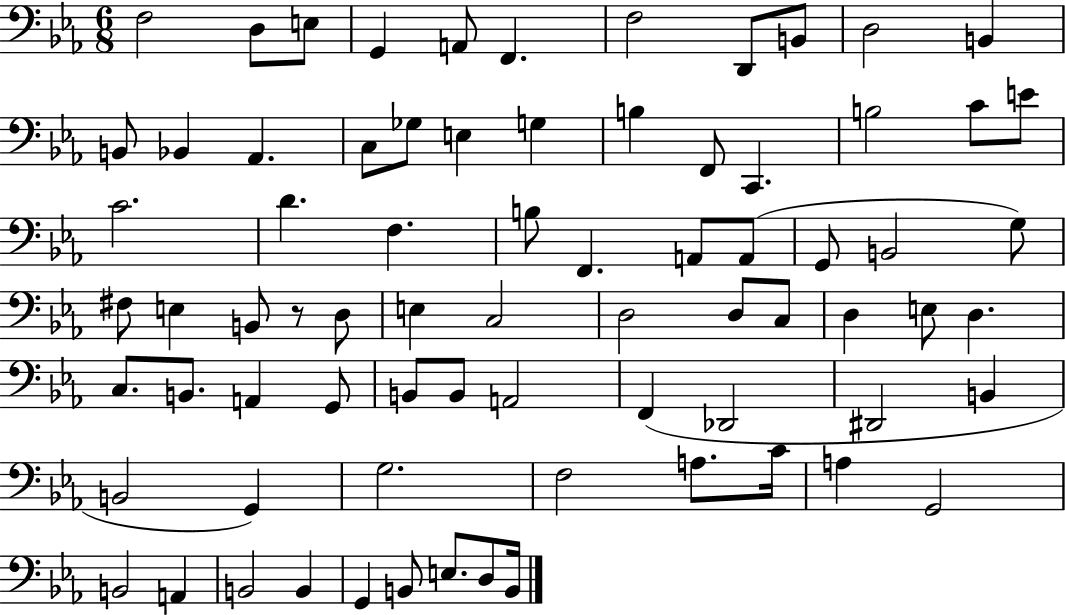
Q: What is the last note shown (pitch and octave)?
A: B2